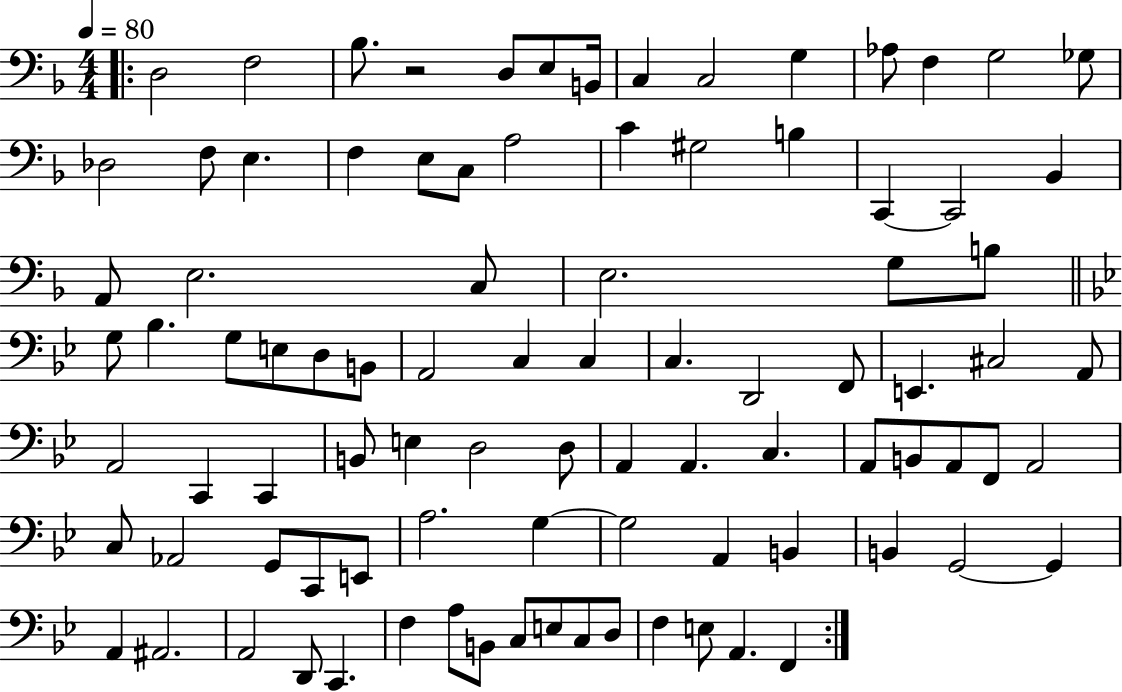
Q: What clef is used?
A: bass